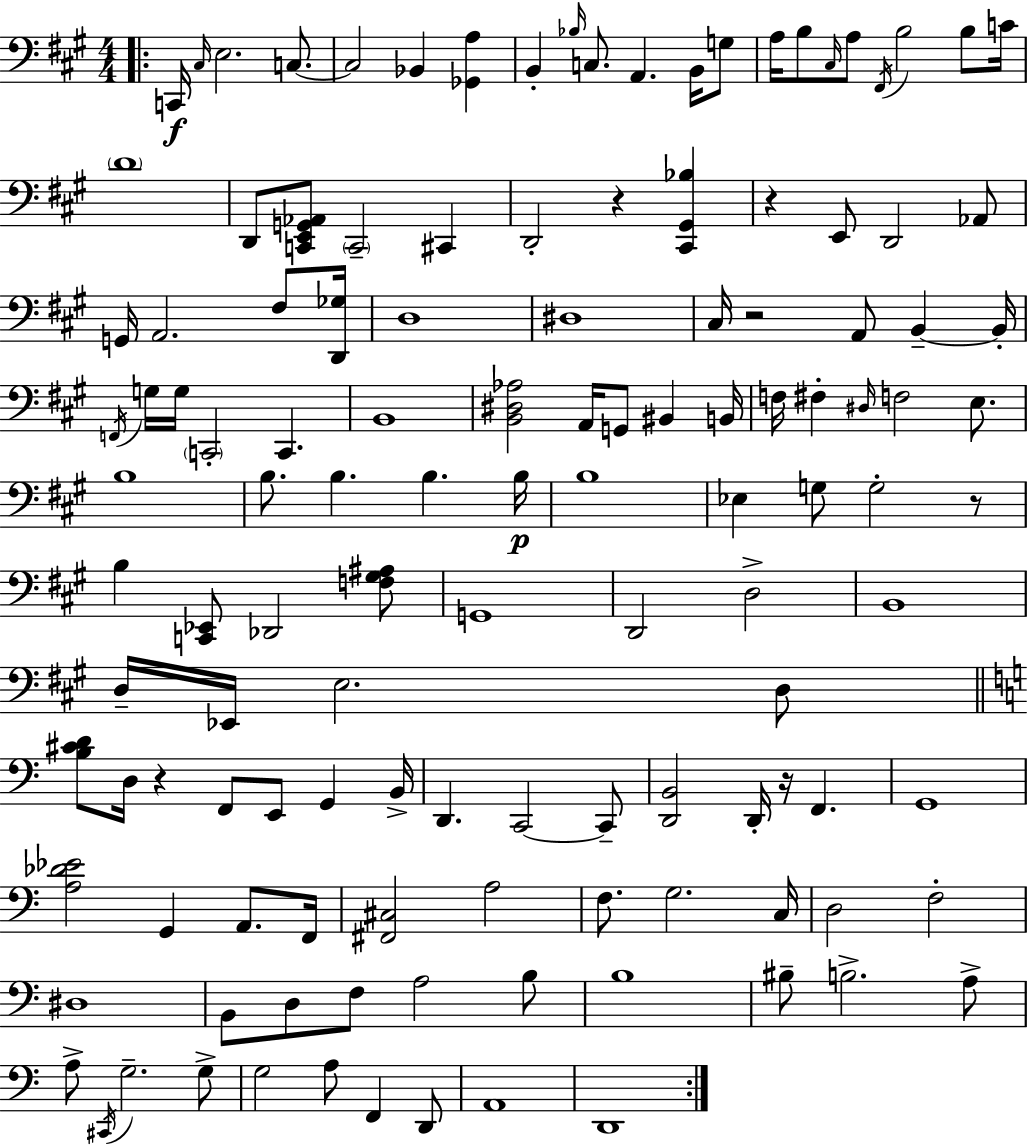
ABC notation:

X:1
T:
M:4/4
L:1/8
K:A clef=bass
|: !f!=C,,/2 {^C,/2} E,6 =C,3/2- | =C,4 _B,,2 [_G,,A,]2 | .B,,2 {_B,/2} =C,3/2 A,,3 =B,,/2 =G, | A,/2 B, {C,/2} A, {/F,,/2} B,4 B, =C/2 |
D8 | D,, [=C,,E,,=G,,_A,,] !tenuto!=C,,4 ^C,,2 | .D,,4 z2 [C,,G,,_B,]2 | z2 E,, D,,4 _A,, |
=G,,/2 A,,6 F, [D,,_G,]/2 | D,8 | ^D,8 | C,/2 z4 A,, !tenuto!B,,2- .B,,/2 |
{/=F,,/2} =G,/2 =G,/2 .=C,,4 =C,,3 | B,,8 | [B,,^D,_A,]4 =A,,/2 =G,, ^B,,2 =B,,/2 | =F,/2 .^F,2 {^D,/2} =F,4 E,3/2 |
B,8 | B,3/2 B,3 B,3 !p!B,/2 | B,8 | _E,2 =G, .=G,4 z |
B,2 [=C,,_E,,] _D,,4 [=F,G,^A,] | =G,,8 | D,,4 !accent!D,4 | B,,8 |
!tenuto!D,/2 _E,,/2 =E,6 D, ||
K:Am clef=bass
[B,^CD] D,/2 z2 F,, E,, G,,2 !accent!B,,/2 | D,,3 C,,4- !tenuto!C,, | [D,,B,,]4 .D,,/2 z/2 F,,3 | G,,8 |
[A,_D_E]4 G,,2 A,,3/2 F,,/2 | [^F,,^C,]4 A,4 | F,3/2 G,6 C,/2 | D,4 .F,4 |
^D,8 | B,, D, F, A,4 B, | B,8 | !tenuto!^B, !accent!=B,6 !accent!A, |
!accent!A, {/^C,,/2} !tenuto!G,6 !accent!G, | G,4 A, F,,2 D,, | A,,8 | D,,8 :|